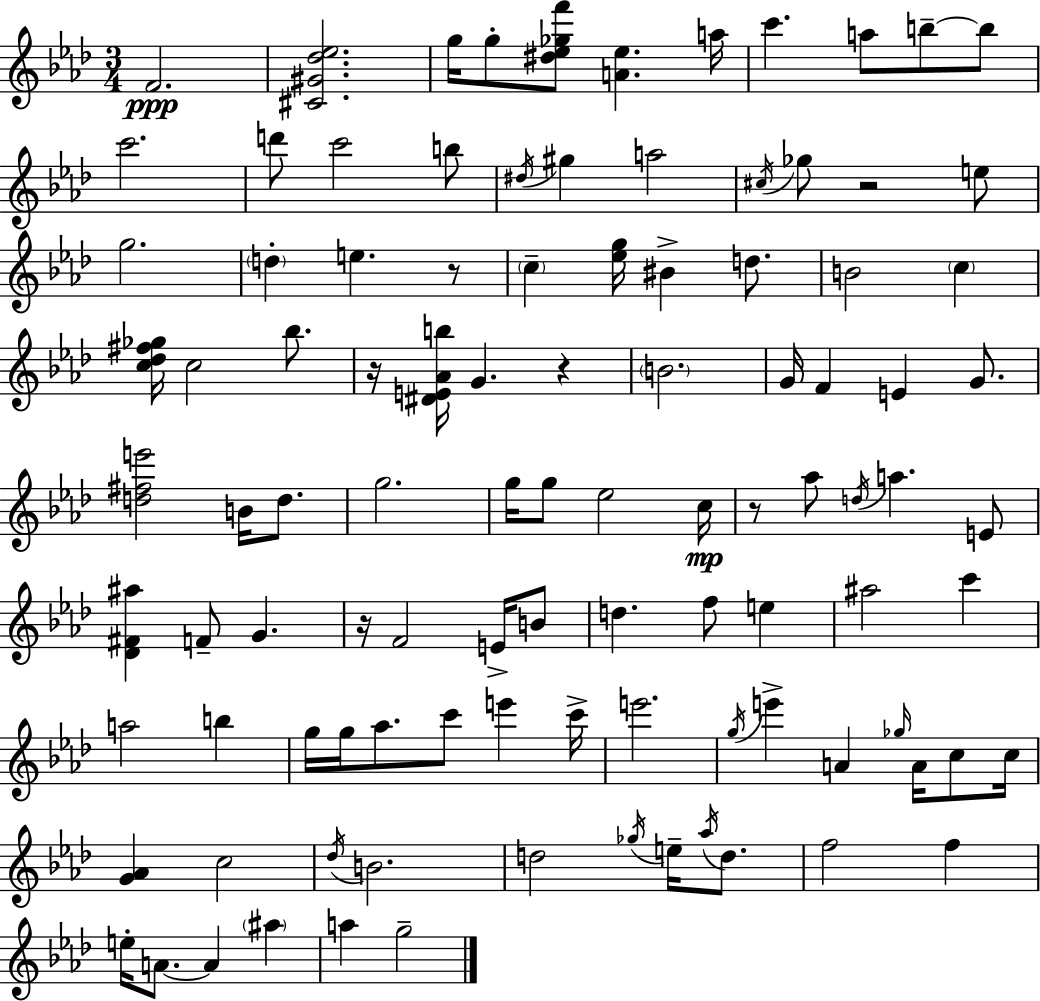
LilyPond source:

{
  \clef treble
  \numericTimeSignature
  \time 3/4
  \key aes \major
  f'2.\ppp | <cis' gis' des'' ees''>2. | g''16 g''8-. <dis'' ees'' ges'' f'''>8 <a' ees''>4. a''16 | c'''4. a''8 b''8--~ b''8 | \break c'''2. | d'''8 c'''2 b''8 | \acciaccatura { dis''16 } gis''4 a''2 | \acciaccatura { cis''16 } ges''8 r2 e''8 | \break g''2. | \parenthesize d''4-. e''4. r8 | \parenthesize c''4-- <ees'' g''>16 bis'4-> d''8. | b'2 \parenthesize c''4 | \break <c'' des'' fis'' ges''>16 c''2 bes''8. | r16 <dis' e' aes' b''>16 g'4. r4 | \parenthesize b'2. | g'16 f'4 e'4 g'8. | \break <d'' fis'' e'''>2 b'16 d''8. | g''2. | g''16 g''8 ees''2 c''16\mp | r8 aes''8 \acciaccatura { d''16 } a''4. e'8 | \break <des' fis' ais''>4 f'8-- g'4. | r16 f'2 e'16-> b'8 | d''4. f''8 e''4 | ais''2 c'''4 | \break a''2 b''4 | g''16 g''16 aes''8. c'''8 e'''4 c'''16-> | e'''2. | \acciaccatura { g''16 } e'''4-> a'4 \grace { ges''16 } a'16 c''8 c''16 | \break <g' aes'>4 c''2 | \acciaccatura { des''16 } b'2. | d''2 \acciaccatura { ges''16 } e''16-- \acciaccatura { aes''16 } d''8. | f''2 f''4 | \break e''16-. a'8.~ a'4 \parenthesize ais''4 | a''4 g''2-- | \bar "|."
}